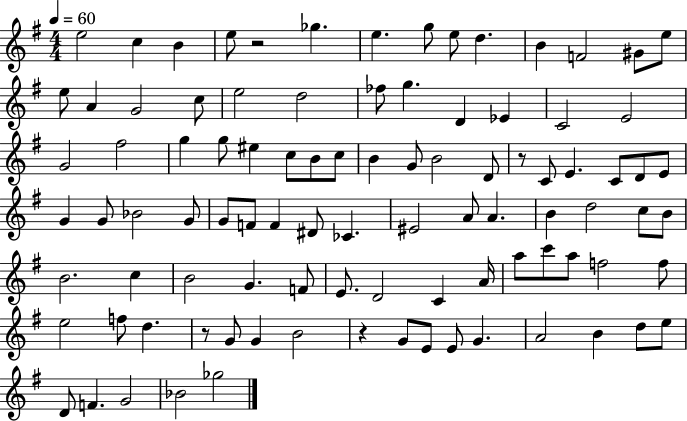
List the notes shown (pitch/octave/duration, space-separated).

E5/h C5/q B4/q E5/e R/h Gb5/q. E5/q. G5/e E5/e D5/q. B4/q F4/h G#4/e E5/e E5/e A4/q G4/h C5/e E5/h D5/h Fb5/e G5/q. D4/q Eb4/q C4/h E4/h G4/h F#5/h G5/q G5/e E#5/q C5/e B4/e C5/e B4/q G4/e B4/h D4/e R/e C4/e E4/q. C4/e D4/e E4/e G4/q G4/e Bb4/h G4/e G4/e F4/e F4/q D#4/e Cb4/q. E#4/h A4/e A4/q. B4/q D5/h C5/e B4/e B4/h. C5/q B4/h G4/q. F4/e E4/e. D4/h C4/q A4/s A5/e C6/e A5/e F5/h F5/e E5/h F5/e D5/q. R/e G4/e G4/q B4/h R/q G4/e E4/e E4/e G4/q. A4/h B4/q D5/e E5/e D4/e F4/q. G4/h Bb4/h Gb5/h